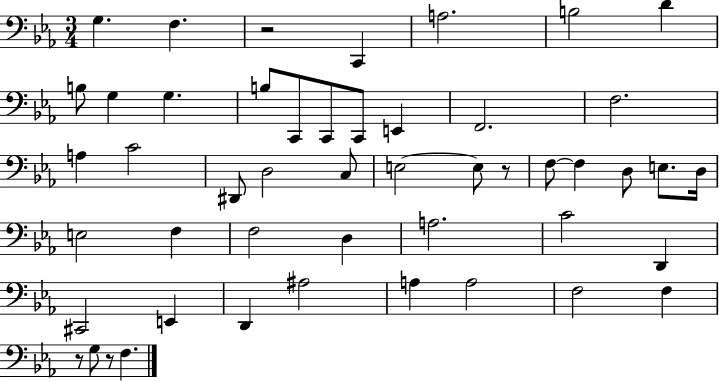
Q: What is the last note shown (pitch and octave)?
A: F3